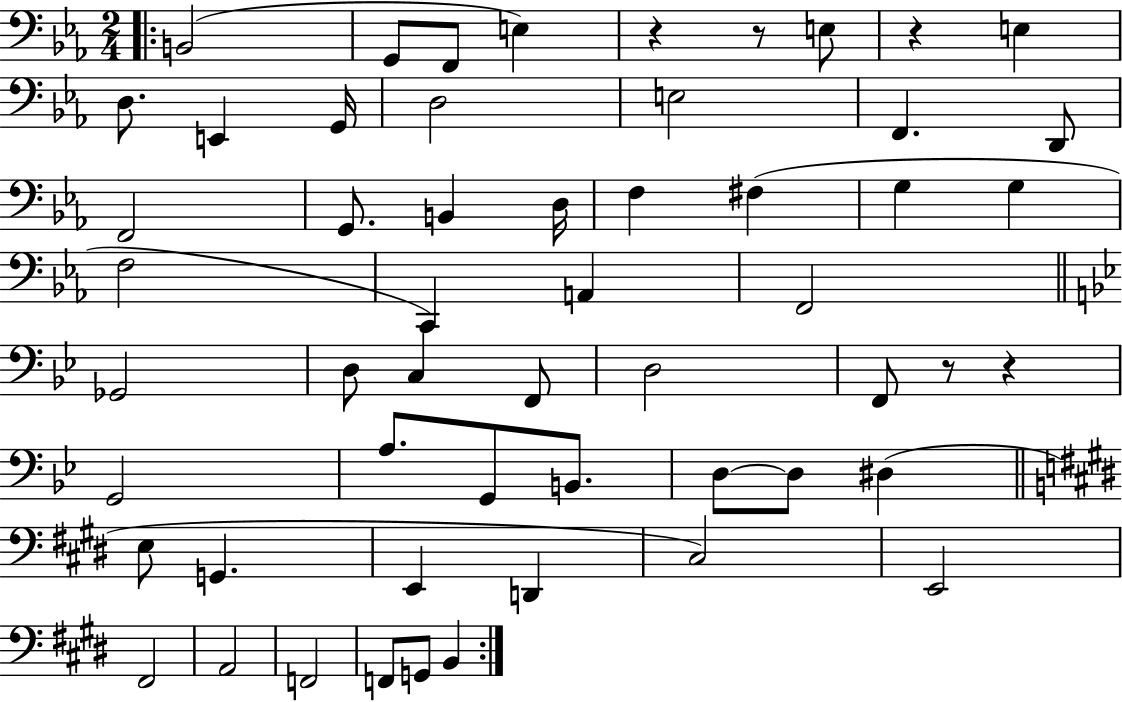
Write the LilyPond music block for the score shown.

{
  \clef bass
  \numericTimeSignature
  \time 2/4
  \key ees \major
  \repeat volta 2 { \bar ".|:" b,2( | g,8 f,8 e4) | r4 r8 e8 | r4 e4 | \break d8. e,4 g,16 | d2 | e2 | f,4. d,8 | \break f,2 | g,8. b,4 d16 | f4 fis4( | g4 g4 | \break f2 | c,4) a,4 | f,2 | \bar "||" \break \key bes \major ges,2 | d8 c4 f,8 | d2 | f,8 r8 r4 | \break g,2 | a8. g,8 b,8. | d8~ d8 dis4( | \bar "||" \break \key e \major e8 g,4. | e,4 d,4 | cis2) | e,2 | \break fis,2 | a,2 | f,2 | f,8 g,8 b,4 | \break }
}